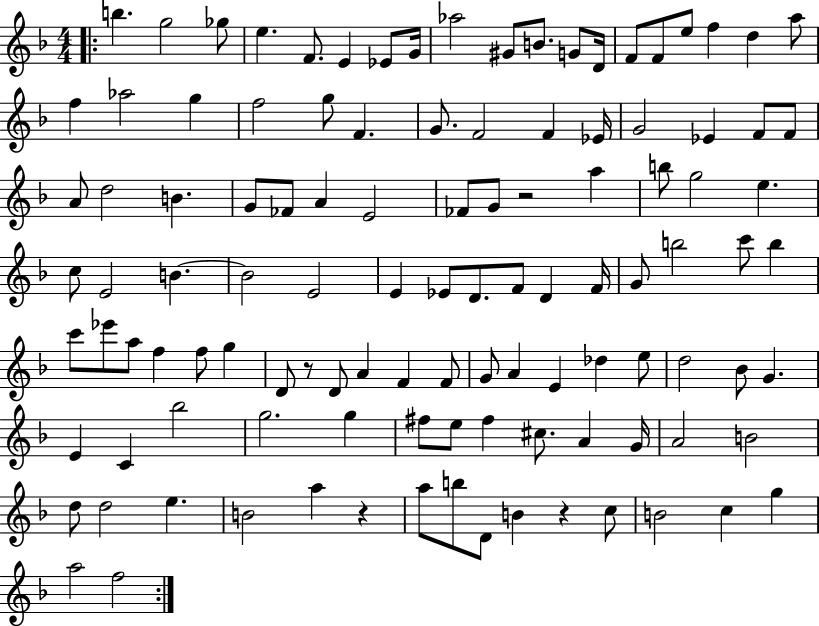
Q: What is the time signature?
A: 4/4